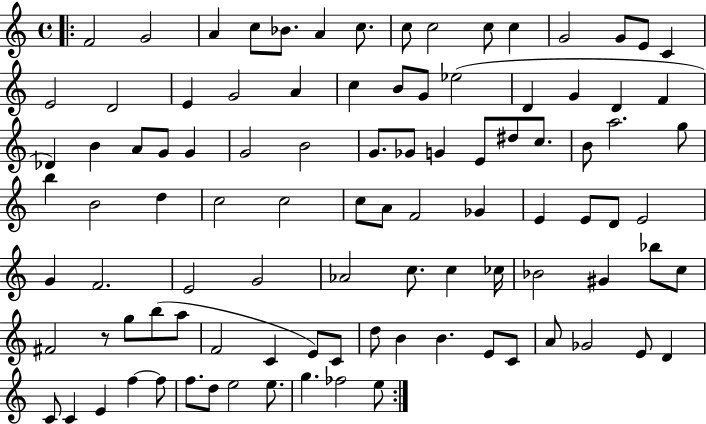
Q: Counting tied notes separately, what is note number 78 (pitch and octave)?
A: D5